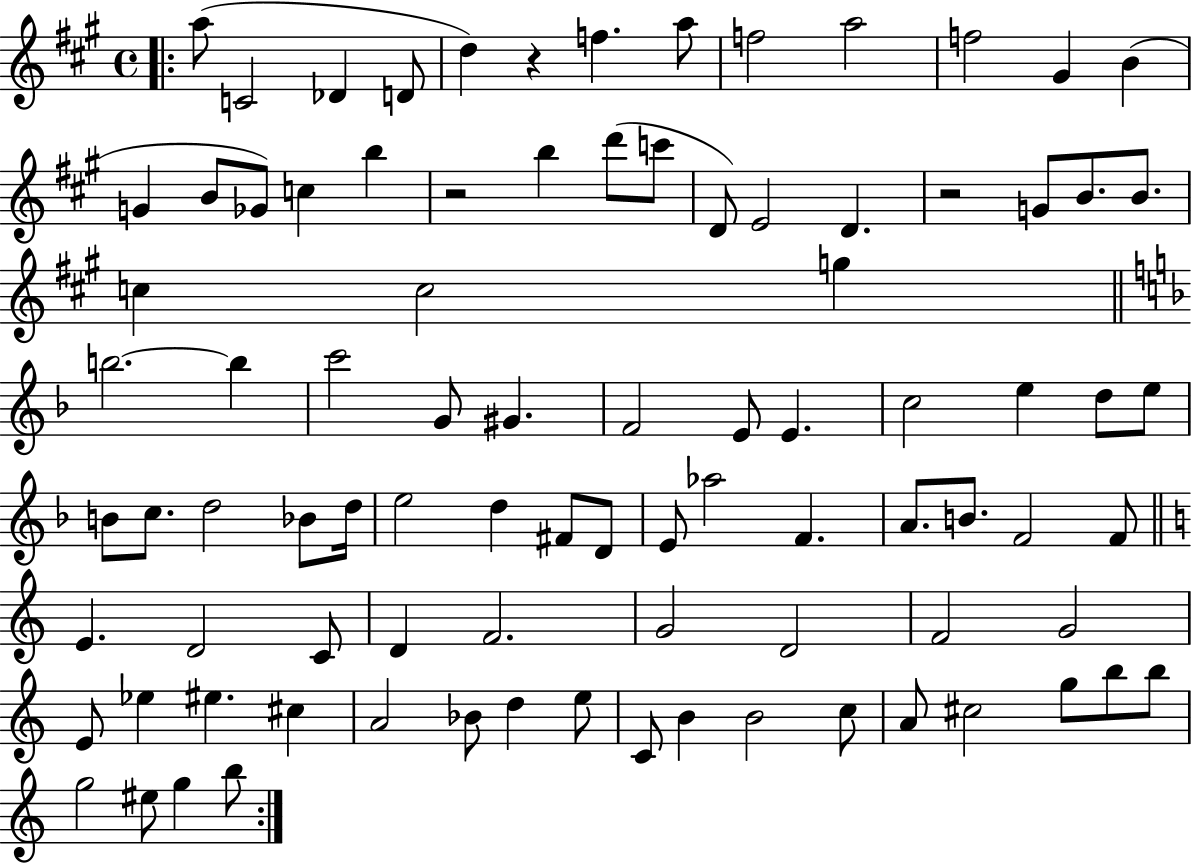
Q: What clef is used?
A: treble